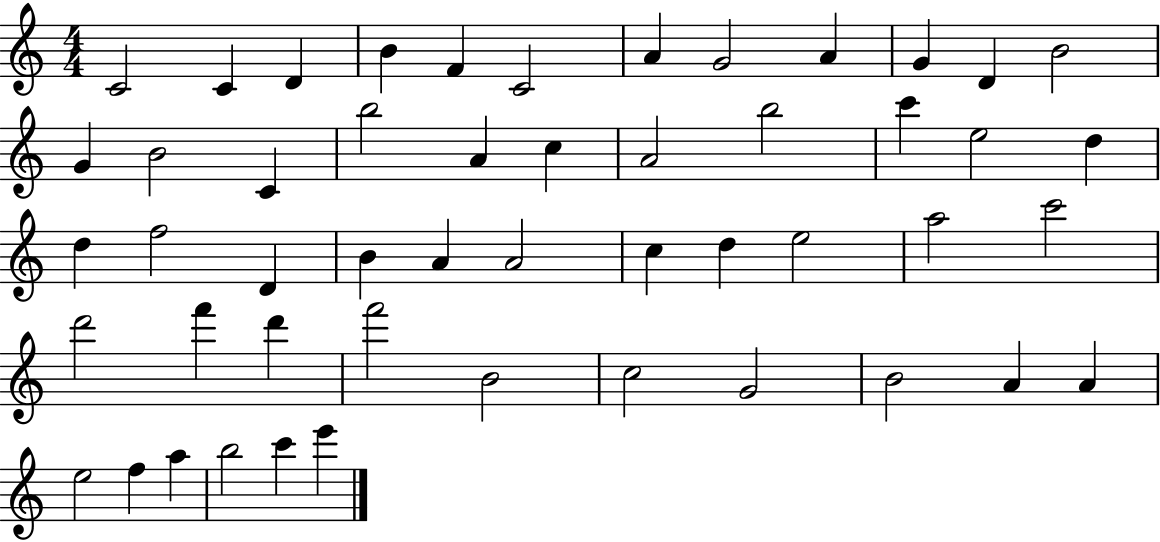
{
  \clef treble
  \numericTimeSignature
  \time 4/4
  \key c \major
  c'2 c'4 d'4 | b'4 f'4 c'2 | a'4 g'2 a'4 | g'4 d'4 b'2 | \break g'4 b'2 c'4 | b''2 a'4 c''4 | a'2 b''2 | c'''4 e''2 d''4 | \break d''4 f''2 d'4 | b'4 a'4 a'2 | c''4 d''4 e''2 | a''2 c'''2 | \break d'''2 f'''4 d'''4 | f'''2 b'2 | c''2 g'2 | b'2 a'4 a'4 | \break e''2 f''4 a''4 | b''2 c'''4 e'''4 | \bar "|."
}